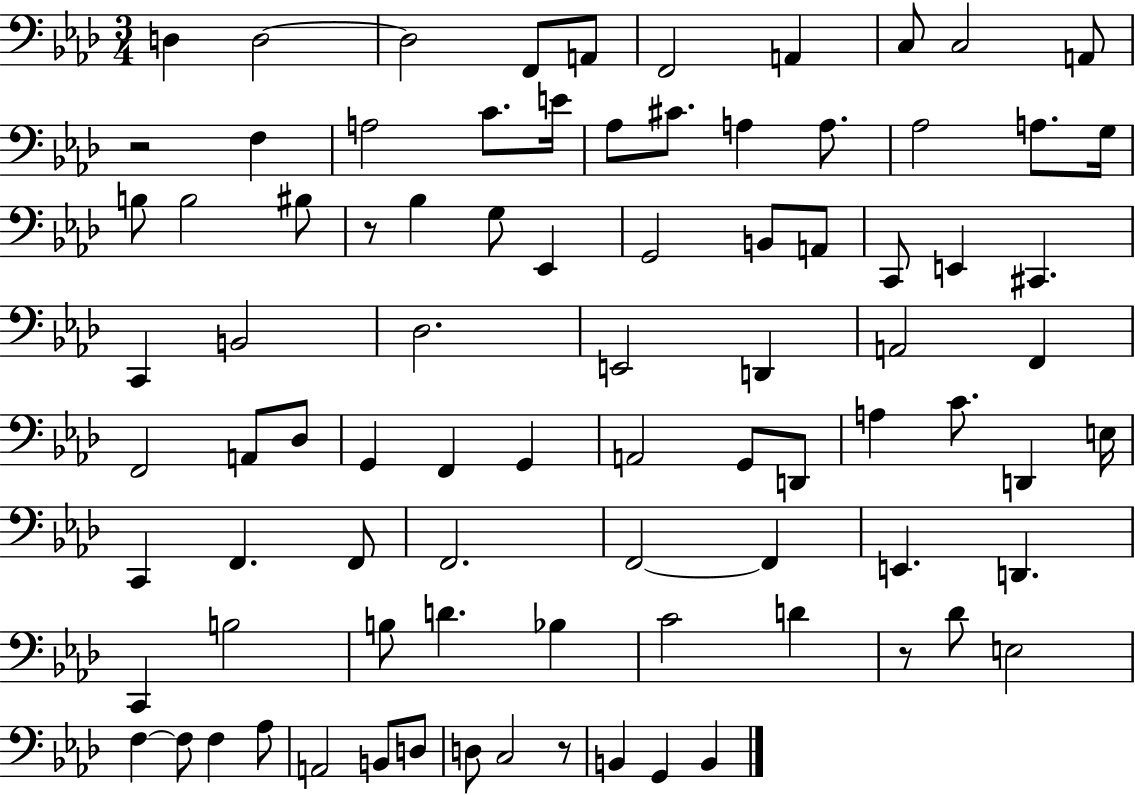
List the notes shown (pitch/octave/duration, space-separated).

D3/q D3/h D3/h F2/e A2/e F2/h A2/q C3/e C3/h A2/e R/h F3/q A3/h C4/e. E4/s Ab3/e C#4/e. A3/q A3/e. Ab3/h A3/e. G3/s B3/e B3/h B#3/e R/e Bb3/q G3/e Eb2/q G2/h B2/e A2/e C2/e E2/q C#2/q. C2/q B2/h Db3/h. E2/h D2/q A2/h F2/q F2/h A2/e Db3/e G2/q F2/q G2/q A2/h G2/e D2/e A3/q C4/e. D2/q E3/s C2/q F2/q. F2/e F2/h. F2/h F2/q E2/q. D2/q. C2/q B3/h B3/e D4/q. Bb3/q C4/h D4/q R/e Db4/e E3/h F3/q F3/e F3/q Ab3/e A2/h B2/e D3/e D3/e C3/h R/e B2/q G2/q B2/q